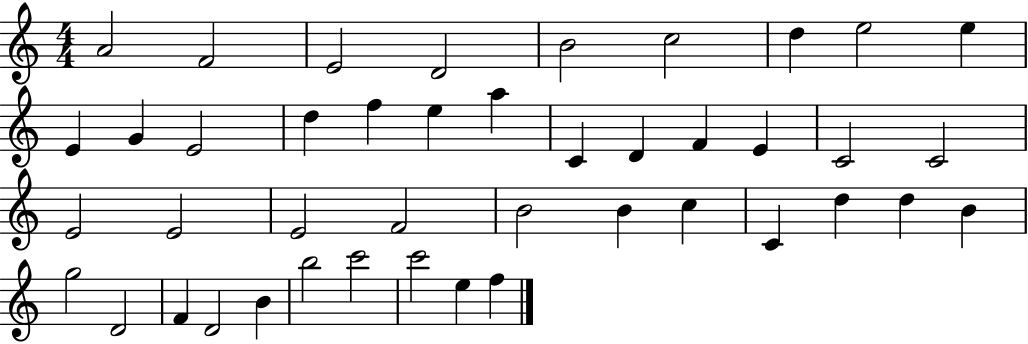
A4/h F4/h E4/h D4/h B4/h C5/h D5/q E5/h E5/q E4/q G4/q E4/h D5/q F5/q E5/q A5/q C4/q D4/q F4/q E4/q C4/h C4/h E4/h E4/h E4/h F4/h B4/h B4/q C5/q C4/q D5/q D5/q B4/q G5/h D4/h F4/q D4/h B4/q B5/h C6/h C6/h E5/q F5/q